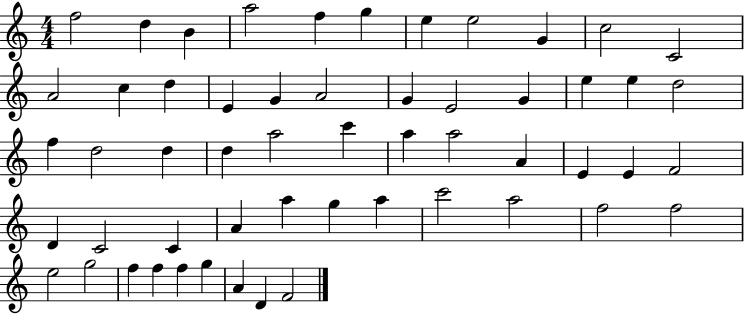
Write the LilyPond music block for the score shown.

{
  \clef treble
  \numericTimeSignature
  \time 4/4
  \key c \major
  f''2 d''4 b'4 | a''2 f''4 g''4 | e''4 e''2 g'4 | c''2 c'2 | \break a'2 c''4 d''4 | e'4 g'4 a'2 | g'4 e'2 g'4 | e''4 e''4 d''2 | \break f''4 d''2 d''4 | d''4 a''2 c'''4 | a''4 a''2 a'4 | e'4 e'4 f'2 | \break d'4 c'2 c'4 | a'4 a''4 g''4 a''4 | c'''2 a''2 | f''2 f''2 | \break e''2 g''2 | f''4 f''4 f''4 g''4 | a'4 d'4 f'2 | \bar "|."
}